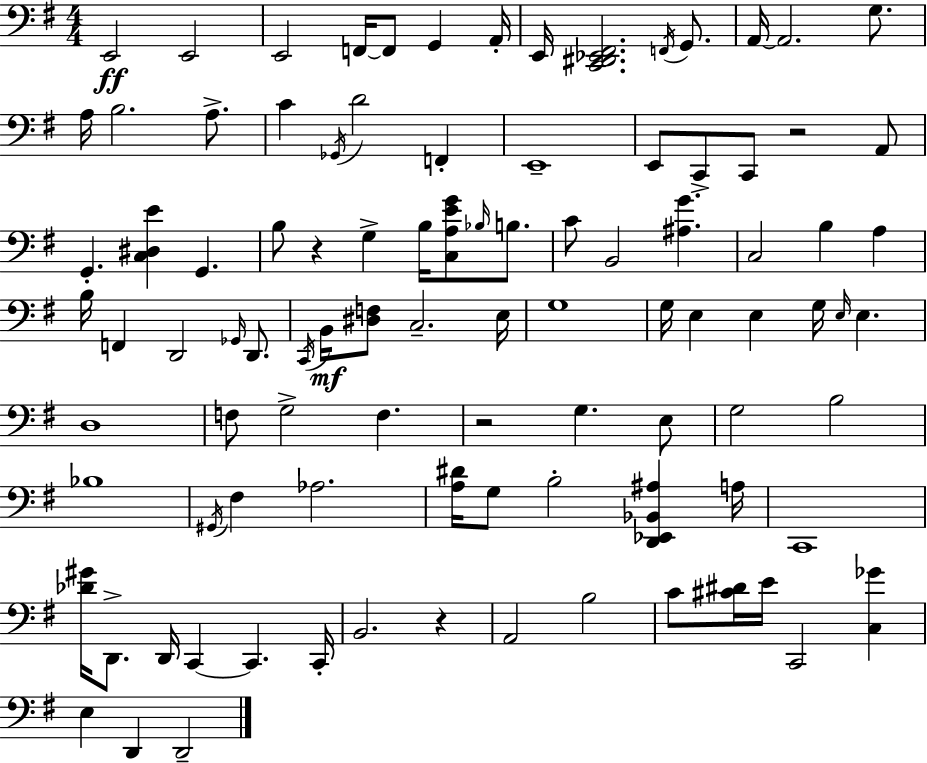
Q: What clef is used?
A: bass